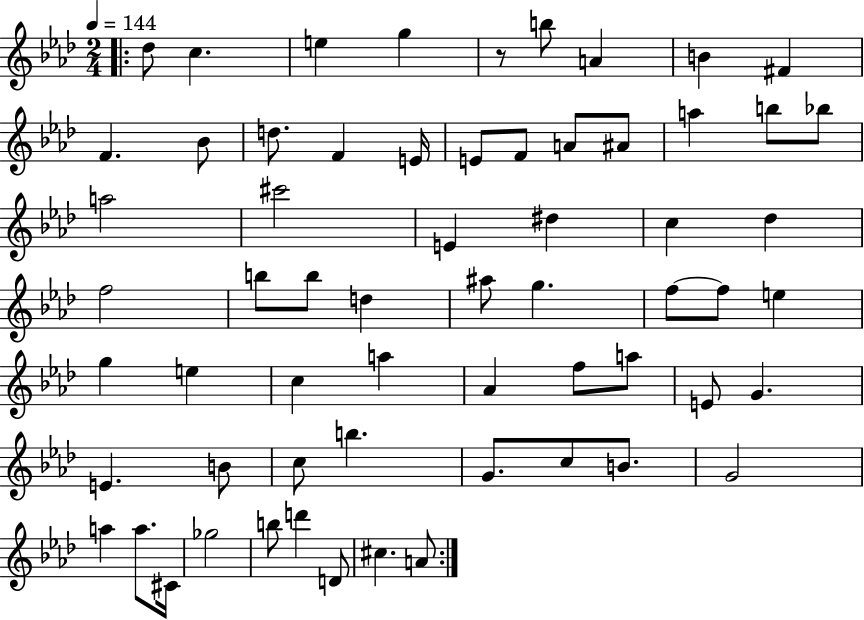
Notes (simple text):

Db5/e C5/q. E5/q G5/q R/e B5/e A4/q B4/q F#4/q F4/q. Bb4/e D5/e. F4/q E4/s E4/e F4/e A4/e A#4/e A5/q B5/e Bb5/e A5/h C#6/h E4/q D#5/q C5/q Db5/q F5/h B5/e B5/e D5/q A#5/e G5/q. F5/e F5/e E5/q G5/q E5/q C5/q A5/q Ab4/q F5/e A5/e E4/e G4/q. E4/q. B4/e C5/e B5/q. G4/e. C5/e B4/e. G4/h A5/q A5/e. C#4/s Gb5/h B5/e D6/q D4/e C#5/q. A4/e